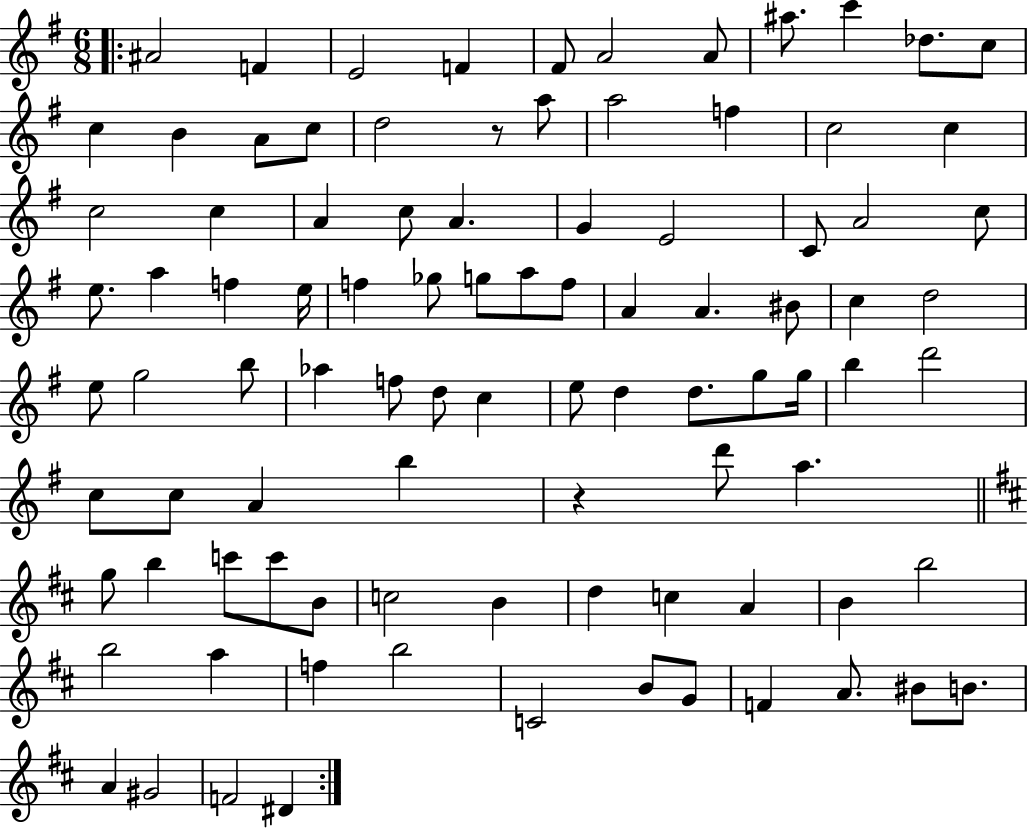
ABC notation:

X:1
T:
M:6/8
L:1/8
K:G
|: ^A4 =F2 | E4 =F2 | F A4 A | ^a3/2 c'2 _d3/2 c |
c2 B2 A c | d4 z a | a4 =f2 | c4 c2 |
c4 c2 | A2 c A3 | G2 E4 | C A4 c |
e3/2 a2 =f2 e/2 | =f2 _g =g a =f | A2 A3 ^B | c2 d4 |
e g4 b | _a2 =f d c2 | e d2 d3/2 g g/2 | b2 d'4 |
c c A2 b2 | z2 d' a3 ||
K:D
g b2 =c' =c' B | =c4 B2 | d2 =c2 A2 | B2 b4 |
b4 a2 | =f2 b4 | =C4 B G | =F2 A3/2 ^B =B3/2 |
A2 ^G4 | =F4 ^D2 :|